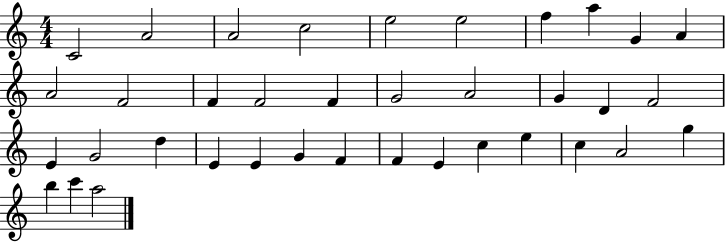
{
  \clef treble
  \numericTimeSignature
  \time 4/4
  \key c \major
  c'2 a'2 | a'2 c''2 | e''2 e''2 | f''4 a''4 g'4 a'4 | \break a'2 f'2 | f'4 f'2 f'4 | g'2 a'2 | g'4 d'4 f'2 | \break e'4 g'2 d''4 | e'4 e'4 g'4 f'4 | f'4 e'4 c''4 e''4 | c''4 a'2 g''4 | \break b''4 c'''4 a''2 | \bar "|."
}